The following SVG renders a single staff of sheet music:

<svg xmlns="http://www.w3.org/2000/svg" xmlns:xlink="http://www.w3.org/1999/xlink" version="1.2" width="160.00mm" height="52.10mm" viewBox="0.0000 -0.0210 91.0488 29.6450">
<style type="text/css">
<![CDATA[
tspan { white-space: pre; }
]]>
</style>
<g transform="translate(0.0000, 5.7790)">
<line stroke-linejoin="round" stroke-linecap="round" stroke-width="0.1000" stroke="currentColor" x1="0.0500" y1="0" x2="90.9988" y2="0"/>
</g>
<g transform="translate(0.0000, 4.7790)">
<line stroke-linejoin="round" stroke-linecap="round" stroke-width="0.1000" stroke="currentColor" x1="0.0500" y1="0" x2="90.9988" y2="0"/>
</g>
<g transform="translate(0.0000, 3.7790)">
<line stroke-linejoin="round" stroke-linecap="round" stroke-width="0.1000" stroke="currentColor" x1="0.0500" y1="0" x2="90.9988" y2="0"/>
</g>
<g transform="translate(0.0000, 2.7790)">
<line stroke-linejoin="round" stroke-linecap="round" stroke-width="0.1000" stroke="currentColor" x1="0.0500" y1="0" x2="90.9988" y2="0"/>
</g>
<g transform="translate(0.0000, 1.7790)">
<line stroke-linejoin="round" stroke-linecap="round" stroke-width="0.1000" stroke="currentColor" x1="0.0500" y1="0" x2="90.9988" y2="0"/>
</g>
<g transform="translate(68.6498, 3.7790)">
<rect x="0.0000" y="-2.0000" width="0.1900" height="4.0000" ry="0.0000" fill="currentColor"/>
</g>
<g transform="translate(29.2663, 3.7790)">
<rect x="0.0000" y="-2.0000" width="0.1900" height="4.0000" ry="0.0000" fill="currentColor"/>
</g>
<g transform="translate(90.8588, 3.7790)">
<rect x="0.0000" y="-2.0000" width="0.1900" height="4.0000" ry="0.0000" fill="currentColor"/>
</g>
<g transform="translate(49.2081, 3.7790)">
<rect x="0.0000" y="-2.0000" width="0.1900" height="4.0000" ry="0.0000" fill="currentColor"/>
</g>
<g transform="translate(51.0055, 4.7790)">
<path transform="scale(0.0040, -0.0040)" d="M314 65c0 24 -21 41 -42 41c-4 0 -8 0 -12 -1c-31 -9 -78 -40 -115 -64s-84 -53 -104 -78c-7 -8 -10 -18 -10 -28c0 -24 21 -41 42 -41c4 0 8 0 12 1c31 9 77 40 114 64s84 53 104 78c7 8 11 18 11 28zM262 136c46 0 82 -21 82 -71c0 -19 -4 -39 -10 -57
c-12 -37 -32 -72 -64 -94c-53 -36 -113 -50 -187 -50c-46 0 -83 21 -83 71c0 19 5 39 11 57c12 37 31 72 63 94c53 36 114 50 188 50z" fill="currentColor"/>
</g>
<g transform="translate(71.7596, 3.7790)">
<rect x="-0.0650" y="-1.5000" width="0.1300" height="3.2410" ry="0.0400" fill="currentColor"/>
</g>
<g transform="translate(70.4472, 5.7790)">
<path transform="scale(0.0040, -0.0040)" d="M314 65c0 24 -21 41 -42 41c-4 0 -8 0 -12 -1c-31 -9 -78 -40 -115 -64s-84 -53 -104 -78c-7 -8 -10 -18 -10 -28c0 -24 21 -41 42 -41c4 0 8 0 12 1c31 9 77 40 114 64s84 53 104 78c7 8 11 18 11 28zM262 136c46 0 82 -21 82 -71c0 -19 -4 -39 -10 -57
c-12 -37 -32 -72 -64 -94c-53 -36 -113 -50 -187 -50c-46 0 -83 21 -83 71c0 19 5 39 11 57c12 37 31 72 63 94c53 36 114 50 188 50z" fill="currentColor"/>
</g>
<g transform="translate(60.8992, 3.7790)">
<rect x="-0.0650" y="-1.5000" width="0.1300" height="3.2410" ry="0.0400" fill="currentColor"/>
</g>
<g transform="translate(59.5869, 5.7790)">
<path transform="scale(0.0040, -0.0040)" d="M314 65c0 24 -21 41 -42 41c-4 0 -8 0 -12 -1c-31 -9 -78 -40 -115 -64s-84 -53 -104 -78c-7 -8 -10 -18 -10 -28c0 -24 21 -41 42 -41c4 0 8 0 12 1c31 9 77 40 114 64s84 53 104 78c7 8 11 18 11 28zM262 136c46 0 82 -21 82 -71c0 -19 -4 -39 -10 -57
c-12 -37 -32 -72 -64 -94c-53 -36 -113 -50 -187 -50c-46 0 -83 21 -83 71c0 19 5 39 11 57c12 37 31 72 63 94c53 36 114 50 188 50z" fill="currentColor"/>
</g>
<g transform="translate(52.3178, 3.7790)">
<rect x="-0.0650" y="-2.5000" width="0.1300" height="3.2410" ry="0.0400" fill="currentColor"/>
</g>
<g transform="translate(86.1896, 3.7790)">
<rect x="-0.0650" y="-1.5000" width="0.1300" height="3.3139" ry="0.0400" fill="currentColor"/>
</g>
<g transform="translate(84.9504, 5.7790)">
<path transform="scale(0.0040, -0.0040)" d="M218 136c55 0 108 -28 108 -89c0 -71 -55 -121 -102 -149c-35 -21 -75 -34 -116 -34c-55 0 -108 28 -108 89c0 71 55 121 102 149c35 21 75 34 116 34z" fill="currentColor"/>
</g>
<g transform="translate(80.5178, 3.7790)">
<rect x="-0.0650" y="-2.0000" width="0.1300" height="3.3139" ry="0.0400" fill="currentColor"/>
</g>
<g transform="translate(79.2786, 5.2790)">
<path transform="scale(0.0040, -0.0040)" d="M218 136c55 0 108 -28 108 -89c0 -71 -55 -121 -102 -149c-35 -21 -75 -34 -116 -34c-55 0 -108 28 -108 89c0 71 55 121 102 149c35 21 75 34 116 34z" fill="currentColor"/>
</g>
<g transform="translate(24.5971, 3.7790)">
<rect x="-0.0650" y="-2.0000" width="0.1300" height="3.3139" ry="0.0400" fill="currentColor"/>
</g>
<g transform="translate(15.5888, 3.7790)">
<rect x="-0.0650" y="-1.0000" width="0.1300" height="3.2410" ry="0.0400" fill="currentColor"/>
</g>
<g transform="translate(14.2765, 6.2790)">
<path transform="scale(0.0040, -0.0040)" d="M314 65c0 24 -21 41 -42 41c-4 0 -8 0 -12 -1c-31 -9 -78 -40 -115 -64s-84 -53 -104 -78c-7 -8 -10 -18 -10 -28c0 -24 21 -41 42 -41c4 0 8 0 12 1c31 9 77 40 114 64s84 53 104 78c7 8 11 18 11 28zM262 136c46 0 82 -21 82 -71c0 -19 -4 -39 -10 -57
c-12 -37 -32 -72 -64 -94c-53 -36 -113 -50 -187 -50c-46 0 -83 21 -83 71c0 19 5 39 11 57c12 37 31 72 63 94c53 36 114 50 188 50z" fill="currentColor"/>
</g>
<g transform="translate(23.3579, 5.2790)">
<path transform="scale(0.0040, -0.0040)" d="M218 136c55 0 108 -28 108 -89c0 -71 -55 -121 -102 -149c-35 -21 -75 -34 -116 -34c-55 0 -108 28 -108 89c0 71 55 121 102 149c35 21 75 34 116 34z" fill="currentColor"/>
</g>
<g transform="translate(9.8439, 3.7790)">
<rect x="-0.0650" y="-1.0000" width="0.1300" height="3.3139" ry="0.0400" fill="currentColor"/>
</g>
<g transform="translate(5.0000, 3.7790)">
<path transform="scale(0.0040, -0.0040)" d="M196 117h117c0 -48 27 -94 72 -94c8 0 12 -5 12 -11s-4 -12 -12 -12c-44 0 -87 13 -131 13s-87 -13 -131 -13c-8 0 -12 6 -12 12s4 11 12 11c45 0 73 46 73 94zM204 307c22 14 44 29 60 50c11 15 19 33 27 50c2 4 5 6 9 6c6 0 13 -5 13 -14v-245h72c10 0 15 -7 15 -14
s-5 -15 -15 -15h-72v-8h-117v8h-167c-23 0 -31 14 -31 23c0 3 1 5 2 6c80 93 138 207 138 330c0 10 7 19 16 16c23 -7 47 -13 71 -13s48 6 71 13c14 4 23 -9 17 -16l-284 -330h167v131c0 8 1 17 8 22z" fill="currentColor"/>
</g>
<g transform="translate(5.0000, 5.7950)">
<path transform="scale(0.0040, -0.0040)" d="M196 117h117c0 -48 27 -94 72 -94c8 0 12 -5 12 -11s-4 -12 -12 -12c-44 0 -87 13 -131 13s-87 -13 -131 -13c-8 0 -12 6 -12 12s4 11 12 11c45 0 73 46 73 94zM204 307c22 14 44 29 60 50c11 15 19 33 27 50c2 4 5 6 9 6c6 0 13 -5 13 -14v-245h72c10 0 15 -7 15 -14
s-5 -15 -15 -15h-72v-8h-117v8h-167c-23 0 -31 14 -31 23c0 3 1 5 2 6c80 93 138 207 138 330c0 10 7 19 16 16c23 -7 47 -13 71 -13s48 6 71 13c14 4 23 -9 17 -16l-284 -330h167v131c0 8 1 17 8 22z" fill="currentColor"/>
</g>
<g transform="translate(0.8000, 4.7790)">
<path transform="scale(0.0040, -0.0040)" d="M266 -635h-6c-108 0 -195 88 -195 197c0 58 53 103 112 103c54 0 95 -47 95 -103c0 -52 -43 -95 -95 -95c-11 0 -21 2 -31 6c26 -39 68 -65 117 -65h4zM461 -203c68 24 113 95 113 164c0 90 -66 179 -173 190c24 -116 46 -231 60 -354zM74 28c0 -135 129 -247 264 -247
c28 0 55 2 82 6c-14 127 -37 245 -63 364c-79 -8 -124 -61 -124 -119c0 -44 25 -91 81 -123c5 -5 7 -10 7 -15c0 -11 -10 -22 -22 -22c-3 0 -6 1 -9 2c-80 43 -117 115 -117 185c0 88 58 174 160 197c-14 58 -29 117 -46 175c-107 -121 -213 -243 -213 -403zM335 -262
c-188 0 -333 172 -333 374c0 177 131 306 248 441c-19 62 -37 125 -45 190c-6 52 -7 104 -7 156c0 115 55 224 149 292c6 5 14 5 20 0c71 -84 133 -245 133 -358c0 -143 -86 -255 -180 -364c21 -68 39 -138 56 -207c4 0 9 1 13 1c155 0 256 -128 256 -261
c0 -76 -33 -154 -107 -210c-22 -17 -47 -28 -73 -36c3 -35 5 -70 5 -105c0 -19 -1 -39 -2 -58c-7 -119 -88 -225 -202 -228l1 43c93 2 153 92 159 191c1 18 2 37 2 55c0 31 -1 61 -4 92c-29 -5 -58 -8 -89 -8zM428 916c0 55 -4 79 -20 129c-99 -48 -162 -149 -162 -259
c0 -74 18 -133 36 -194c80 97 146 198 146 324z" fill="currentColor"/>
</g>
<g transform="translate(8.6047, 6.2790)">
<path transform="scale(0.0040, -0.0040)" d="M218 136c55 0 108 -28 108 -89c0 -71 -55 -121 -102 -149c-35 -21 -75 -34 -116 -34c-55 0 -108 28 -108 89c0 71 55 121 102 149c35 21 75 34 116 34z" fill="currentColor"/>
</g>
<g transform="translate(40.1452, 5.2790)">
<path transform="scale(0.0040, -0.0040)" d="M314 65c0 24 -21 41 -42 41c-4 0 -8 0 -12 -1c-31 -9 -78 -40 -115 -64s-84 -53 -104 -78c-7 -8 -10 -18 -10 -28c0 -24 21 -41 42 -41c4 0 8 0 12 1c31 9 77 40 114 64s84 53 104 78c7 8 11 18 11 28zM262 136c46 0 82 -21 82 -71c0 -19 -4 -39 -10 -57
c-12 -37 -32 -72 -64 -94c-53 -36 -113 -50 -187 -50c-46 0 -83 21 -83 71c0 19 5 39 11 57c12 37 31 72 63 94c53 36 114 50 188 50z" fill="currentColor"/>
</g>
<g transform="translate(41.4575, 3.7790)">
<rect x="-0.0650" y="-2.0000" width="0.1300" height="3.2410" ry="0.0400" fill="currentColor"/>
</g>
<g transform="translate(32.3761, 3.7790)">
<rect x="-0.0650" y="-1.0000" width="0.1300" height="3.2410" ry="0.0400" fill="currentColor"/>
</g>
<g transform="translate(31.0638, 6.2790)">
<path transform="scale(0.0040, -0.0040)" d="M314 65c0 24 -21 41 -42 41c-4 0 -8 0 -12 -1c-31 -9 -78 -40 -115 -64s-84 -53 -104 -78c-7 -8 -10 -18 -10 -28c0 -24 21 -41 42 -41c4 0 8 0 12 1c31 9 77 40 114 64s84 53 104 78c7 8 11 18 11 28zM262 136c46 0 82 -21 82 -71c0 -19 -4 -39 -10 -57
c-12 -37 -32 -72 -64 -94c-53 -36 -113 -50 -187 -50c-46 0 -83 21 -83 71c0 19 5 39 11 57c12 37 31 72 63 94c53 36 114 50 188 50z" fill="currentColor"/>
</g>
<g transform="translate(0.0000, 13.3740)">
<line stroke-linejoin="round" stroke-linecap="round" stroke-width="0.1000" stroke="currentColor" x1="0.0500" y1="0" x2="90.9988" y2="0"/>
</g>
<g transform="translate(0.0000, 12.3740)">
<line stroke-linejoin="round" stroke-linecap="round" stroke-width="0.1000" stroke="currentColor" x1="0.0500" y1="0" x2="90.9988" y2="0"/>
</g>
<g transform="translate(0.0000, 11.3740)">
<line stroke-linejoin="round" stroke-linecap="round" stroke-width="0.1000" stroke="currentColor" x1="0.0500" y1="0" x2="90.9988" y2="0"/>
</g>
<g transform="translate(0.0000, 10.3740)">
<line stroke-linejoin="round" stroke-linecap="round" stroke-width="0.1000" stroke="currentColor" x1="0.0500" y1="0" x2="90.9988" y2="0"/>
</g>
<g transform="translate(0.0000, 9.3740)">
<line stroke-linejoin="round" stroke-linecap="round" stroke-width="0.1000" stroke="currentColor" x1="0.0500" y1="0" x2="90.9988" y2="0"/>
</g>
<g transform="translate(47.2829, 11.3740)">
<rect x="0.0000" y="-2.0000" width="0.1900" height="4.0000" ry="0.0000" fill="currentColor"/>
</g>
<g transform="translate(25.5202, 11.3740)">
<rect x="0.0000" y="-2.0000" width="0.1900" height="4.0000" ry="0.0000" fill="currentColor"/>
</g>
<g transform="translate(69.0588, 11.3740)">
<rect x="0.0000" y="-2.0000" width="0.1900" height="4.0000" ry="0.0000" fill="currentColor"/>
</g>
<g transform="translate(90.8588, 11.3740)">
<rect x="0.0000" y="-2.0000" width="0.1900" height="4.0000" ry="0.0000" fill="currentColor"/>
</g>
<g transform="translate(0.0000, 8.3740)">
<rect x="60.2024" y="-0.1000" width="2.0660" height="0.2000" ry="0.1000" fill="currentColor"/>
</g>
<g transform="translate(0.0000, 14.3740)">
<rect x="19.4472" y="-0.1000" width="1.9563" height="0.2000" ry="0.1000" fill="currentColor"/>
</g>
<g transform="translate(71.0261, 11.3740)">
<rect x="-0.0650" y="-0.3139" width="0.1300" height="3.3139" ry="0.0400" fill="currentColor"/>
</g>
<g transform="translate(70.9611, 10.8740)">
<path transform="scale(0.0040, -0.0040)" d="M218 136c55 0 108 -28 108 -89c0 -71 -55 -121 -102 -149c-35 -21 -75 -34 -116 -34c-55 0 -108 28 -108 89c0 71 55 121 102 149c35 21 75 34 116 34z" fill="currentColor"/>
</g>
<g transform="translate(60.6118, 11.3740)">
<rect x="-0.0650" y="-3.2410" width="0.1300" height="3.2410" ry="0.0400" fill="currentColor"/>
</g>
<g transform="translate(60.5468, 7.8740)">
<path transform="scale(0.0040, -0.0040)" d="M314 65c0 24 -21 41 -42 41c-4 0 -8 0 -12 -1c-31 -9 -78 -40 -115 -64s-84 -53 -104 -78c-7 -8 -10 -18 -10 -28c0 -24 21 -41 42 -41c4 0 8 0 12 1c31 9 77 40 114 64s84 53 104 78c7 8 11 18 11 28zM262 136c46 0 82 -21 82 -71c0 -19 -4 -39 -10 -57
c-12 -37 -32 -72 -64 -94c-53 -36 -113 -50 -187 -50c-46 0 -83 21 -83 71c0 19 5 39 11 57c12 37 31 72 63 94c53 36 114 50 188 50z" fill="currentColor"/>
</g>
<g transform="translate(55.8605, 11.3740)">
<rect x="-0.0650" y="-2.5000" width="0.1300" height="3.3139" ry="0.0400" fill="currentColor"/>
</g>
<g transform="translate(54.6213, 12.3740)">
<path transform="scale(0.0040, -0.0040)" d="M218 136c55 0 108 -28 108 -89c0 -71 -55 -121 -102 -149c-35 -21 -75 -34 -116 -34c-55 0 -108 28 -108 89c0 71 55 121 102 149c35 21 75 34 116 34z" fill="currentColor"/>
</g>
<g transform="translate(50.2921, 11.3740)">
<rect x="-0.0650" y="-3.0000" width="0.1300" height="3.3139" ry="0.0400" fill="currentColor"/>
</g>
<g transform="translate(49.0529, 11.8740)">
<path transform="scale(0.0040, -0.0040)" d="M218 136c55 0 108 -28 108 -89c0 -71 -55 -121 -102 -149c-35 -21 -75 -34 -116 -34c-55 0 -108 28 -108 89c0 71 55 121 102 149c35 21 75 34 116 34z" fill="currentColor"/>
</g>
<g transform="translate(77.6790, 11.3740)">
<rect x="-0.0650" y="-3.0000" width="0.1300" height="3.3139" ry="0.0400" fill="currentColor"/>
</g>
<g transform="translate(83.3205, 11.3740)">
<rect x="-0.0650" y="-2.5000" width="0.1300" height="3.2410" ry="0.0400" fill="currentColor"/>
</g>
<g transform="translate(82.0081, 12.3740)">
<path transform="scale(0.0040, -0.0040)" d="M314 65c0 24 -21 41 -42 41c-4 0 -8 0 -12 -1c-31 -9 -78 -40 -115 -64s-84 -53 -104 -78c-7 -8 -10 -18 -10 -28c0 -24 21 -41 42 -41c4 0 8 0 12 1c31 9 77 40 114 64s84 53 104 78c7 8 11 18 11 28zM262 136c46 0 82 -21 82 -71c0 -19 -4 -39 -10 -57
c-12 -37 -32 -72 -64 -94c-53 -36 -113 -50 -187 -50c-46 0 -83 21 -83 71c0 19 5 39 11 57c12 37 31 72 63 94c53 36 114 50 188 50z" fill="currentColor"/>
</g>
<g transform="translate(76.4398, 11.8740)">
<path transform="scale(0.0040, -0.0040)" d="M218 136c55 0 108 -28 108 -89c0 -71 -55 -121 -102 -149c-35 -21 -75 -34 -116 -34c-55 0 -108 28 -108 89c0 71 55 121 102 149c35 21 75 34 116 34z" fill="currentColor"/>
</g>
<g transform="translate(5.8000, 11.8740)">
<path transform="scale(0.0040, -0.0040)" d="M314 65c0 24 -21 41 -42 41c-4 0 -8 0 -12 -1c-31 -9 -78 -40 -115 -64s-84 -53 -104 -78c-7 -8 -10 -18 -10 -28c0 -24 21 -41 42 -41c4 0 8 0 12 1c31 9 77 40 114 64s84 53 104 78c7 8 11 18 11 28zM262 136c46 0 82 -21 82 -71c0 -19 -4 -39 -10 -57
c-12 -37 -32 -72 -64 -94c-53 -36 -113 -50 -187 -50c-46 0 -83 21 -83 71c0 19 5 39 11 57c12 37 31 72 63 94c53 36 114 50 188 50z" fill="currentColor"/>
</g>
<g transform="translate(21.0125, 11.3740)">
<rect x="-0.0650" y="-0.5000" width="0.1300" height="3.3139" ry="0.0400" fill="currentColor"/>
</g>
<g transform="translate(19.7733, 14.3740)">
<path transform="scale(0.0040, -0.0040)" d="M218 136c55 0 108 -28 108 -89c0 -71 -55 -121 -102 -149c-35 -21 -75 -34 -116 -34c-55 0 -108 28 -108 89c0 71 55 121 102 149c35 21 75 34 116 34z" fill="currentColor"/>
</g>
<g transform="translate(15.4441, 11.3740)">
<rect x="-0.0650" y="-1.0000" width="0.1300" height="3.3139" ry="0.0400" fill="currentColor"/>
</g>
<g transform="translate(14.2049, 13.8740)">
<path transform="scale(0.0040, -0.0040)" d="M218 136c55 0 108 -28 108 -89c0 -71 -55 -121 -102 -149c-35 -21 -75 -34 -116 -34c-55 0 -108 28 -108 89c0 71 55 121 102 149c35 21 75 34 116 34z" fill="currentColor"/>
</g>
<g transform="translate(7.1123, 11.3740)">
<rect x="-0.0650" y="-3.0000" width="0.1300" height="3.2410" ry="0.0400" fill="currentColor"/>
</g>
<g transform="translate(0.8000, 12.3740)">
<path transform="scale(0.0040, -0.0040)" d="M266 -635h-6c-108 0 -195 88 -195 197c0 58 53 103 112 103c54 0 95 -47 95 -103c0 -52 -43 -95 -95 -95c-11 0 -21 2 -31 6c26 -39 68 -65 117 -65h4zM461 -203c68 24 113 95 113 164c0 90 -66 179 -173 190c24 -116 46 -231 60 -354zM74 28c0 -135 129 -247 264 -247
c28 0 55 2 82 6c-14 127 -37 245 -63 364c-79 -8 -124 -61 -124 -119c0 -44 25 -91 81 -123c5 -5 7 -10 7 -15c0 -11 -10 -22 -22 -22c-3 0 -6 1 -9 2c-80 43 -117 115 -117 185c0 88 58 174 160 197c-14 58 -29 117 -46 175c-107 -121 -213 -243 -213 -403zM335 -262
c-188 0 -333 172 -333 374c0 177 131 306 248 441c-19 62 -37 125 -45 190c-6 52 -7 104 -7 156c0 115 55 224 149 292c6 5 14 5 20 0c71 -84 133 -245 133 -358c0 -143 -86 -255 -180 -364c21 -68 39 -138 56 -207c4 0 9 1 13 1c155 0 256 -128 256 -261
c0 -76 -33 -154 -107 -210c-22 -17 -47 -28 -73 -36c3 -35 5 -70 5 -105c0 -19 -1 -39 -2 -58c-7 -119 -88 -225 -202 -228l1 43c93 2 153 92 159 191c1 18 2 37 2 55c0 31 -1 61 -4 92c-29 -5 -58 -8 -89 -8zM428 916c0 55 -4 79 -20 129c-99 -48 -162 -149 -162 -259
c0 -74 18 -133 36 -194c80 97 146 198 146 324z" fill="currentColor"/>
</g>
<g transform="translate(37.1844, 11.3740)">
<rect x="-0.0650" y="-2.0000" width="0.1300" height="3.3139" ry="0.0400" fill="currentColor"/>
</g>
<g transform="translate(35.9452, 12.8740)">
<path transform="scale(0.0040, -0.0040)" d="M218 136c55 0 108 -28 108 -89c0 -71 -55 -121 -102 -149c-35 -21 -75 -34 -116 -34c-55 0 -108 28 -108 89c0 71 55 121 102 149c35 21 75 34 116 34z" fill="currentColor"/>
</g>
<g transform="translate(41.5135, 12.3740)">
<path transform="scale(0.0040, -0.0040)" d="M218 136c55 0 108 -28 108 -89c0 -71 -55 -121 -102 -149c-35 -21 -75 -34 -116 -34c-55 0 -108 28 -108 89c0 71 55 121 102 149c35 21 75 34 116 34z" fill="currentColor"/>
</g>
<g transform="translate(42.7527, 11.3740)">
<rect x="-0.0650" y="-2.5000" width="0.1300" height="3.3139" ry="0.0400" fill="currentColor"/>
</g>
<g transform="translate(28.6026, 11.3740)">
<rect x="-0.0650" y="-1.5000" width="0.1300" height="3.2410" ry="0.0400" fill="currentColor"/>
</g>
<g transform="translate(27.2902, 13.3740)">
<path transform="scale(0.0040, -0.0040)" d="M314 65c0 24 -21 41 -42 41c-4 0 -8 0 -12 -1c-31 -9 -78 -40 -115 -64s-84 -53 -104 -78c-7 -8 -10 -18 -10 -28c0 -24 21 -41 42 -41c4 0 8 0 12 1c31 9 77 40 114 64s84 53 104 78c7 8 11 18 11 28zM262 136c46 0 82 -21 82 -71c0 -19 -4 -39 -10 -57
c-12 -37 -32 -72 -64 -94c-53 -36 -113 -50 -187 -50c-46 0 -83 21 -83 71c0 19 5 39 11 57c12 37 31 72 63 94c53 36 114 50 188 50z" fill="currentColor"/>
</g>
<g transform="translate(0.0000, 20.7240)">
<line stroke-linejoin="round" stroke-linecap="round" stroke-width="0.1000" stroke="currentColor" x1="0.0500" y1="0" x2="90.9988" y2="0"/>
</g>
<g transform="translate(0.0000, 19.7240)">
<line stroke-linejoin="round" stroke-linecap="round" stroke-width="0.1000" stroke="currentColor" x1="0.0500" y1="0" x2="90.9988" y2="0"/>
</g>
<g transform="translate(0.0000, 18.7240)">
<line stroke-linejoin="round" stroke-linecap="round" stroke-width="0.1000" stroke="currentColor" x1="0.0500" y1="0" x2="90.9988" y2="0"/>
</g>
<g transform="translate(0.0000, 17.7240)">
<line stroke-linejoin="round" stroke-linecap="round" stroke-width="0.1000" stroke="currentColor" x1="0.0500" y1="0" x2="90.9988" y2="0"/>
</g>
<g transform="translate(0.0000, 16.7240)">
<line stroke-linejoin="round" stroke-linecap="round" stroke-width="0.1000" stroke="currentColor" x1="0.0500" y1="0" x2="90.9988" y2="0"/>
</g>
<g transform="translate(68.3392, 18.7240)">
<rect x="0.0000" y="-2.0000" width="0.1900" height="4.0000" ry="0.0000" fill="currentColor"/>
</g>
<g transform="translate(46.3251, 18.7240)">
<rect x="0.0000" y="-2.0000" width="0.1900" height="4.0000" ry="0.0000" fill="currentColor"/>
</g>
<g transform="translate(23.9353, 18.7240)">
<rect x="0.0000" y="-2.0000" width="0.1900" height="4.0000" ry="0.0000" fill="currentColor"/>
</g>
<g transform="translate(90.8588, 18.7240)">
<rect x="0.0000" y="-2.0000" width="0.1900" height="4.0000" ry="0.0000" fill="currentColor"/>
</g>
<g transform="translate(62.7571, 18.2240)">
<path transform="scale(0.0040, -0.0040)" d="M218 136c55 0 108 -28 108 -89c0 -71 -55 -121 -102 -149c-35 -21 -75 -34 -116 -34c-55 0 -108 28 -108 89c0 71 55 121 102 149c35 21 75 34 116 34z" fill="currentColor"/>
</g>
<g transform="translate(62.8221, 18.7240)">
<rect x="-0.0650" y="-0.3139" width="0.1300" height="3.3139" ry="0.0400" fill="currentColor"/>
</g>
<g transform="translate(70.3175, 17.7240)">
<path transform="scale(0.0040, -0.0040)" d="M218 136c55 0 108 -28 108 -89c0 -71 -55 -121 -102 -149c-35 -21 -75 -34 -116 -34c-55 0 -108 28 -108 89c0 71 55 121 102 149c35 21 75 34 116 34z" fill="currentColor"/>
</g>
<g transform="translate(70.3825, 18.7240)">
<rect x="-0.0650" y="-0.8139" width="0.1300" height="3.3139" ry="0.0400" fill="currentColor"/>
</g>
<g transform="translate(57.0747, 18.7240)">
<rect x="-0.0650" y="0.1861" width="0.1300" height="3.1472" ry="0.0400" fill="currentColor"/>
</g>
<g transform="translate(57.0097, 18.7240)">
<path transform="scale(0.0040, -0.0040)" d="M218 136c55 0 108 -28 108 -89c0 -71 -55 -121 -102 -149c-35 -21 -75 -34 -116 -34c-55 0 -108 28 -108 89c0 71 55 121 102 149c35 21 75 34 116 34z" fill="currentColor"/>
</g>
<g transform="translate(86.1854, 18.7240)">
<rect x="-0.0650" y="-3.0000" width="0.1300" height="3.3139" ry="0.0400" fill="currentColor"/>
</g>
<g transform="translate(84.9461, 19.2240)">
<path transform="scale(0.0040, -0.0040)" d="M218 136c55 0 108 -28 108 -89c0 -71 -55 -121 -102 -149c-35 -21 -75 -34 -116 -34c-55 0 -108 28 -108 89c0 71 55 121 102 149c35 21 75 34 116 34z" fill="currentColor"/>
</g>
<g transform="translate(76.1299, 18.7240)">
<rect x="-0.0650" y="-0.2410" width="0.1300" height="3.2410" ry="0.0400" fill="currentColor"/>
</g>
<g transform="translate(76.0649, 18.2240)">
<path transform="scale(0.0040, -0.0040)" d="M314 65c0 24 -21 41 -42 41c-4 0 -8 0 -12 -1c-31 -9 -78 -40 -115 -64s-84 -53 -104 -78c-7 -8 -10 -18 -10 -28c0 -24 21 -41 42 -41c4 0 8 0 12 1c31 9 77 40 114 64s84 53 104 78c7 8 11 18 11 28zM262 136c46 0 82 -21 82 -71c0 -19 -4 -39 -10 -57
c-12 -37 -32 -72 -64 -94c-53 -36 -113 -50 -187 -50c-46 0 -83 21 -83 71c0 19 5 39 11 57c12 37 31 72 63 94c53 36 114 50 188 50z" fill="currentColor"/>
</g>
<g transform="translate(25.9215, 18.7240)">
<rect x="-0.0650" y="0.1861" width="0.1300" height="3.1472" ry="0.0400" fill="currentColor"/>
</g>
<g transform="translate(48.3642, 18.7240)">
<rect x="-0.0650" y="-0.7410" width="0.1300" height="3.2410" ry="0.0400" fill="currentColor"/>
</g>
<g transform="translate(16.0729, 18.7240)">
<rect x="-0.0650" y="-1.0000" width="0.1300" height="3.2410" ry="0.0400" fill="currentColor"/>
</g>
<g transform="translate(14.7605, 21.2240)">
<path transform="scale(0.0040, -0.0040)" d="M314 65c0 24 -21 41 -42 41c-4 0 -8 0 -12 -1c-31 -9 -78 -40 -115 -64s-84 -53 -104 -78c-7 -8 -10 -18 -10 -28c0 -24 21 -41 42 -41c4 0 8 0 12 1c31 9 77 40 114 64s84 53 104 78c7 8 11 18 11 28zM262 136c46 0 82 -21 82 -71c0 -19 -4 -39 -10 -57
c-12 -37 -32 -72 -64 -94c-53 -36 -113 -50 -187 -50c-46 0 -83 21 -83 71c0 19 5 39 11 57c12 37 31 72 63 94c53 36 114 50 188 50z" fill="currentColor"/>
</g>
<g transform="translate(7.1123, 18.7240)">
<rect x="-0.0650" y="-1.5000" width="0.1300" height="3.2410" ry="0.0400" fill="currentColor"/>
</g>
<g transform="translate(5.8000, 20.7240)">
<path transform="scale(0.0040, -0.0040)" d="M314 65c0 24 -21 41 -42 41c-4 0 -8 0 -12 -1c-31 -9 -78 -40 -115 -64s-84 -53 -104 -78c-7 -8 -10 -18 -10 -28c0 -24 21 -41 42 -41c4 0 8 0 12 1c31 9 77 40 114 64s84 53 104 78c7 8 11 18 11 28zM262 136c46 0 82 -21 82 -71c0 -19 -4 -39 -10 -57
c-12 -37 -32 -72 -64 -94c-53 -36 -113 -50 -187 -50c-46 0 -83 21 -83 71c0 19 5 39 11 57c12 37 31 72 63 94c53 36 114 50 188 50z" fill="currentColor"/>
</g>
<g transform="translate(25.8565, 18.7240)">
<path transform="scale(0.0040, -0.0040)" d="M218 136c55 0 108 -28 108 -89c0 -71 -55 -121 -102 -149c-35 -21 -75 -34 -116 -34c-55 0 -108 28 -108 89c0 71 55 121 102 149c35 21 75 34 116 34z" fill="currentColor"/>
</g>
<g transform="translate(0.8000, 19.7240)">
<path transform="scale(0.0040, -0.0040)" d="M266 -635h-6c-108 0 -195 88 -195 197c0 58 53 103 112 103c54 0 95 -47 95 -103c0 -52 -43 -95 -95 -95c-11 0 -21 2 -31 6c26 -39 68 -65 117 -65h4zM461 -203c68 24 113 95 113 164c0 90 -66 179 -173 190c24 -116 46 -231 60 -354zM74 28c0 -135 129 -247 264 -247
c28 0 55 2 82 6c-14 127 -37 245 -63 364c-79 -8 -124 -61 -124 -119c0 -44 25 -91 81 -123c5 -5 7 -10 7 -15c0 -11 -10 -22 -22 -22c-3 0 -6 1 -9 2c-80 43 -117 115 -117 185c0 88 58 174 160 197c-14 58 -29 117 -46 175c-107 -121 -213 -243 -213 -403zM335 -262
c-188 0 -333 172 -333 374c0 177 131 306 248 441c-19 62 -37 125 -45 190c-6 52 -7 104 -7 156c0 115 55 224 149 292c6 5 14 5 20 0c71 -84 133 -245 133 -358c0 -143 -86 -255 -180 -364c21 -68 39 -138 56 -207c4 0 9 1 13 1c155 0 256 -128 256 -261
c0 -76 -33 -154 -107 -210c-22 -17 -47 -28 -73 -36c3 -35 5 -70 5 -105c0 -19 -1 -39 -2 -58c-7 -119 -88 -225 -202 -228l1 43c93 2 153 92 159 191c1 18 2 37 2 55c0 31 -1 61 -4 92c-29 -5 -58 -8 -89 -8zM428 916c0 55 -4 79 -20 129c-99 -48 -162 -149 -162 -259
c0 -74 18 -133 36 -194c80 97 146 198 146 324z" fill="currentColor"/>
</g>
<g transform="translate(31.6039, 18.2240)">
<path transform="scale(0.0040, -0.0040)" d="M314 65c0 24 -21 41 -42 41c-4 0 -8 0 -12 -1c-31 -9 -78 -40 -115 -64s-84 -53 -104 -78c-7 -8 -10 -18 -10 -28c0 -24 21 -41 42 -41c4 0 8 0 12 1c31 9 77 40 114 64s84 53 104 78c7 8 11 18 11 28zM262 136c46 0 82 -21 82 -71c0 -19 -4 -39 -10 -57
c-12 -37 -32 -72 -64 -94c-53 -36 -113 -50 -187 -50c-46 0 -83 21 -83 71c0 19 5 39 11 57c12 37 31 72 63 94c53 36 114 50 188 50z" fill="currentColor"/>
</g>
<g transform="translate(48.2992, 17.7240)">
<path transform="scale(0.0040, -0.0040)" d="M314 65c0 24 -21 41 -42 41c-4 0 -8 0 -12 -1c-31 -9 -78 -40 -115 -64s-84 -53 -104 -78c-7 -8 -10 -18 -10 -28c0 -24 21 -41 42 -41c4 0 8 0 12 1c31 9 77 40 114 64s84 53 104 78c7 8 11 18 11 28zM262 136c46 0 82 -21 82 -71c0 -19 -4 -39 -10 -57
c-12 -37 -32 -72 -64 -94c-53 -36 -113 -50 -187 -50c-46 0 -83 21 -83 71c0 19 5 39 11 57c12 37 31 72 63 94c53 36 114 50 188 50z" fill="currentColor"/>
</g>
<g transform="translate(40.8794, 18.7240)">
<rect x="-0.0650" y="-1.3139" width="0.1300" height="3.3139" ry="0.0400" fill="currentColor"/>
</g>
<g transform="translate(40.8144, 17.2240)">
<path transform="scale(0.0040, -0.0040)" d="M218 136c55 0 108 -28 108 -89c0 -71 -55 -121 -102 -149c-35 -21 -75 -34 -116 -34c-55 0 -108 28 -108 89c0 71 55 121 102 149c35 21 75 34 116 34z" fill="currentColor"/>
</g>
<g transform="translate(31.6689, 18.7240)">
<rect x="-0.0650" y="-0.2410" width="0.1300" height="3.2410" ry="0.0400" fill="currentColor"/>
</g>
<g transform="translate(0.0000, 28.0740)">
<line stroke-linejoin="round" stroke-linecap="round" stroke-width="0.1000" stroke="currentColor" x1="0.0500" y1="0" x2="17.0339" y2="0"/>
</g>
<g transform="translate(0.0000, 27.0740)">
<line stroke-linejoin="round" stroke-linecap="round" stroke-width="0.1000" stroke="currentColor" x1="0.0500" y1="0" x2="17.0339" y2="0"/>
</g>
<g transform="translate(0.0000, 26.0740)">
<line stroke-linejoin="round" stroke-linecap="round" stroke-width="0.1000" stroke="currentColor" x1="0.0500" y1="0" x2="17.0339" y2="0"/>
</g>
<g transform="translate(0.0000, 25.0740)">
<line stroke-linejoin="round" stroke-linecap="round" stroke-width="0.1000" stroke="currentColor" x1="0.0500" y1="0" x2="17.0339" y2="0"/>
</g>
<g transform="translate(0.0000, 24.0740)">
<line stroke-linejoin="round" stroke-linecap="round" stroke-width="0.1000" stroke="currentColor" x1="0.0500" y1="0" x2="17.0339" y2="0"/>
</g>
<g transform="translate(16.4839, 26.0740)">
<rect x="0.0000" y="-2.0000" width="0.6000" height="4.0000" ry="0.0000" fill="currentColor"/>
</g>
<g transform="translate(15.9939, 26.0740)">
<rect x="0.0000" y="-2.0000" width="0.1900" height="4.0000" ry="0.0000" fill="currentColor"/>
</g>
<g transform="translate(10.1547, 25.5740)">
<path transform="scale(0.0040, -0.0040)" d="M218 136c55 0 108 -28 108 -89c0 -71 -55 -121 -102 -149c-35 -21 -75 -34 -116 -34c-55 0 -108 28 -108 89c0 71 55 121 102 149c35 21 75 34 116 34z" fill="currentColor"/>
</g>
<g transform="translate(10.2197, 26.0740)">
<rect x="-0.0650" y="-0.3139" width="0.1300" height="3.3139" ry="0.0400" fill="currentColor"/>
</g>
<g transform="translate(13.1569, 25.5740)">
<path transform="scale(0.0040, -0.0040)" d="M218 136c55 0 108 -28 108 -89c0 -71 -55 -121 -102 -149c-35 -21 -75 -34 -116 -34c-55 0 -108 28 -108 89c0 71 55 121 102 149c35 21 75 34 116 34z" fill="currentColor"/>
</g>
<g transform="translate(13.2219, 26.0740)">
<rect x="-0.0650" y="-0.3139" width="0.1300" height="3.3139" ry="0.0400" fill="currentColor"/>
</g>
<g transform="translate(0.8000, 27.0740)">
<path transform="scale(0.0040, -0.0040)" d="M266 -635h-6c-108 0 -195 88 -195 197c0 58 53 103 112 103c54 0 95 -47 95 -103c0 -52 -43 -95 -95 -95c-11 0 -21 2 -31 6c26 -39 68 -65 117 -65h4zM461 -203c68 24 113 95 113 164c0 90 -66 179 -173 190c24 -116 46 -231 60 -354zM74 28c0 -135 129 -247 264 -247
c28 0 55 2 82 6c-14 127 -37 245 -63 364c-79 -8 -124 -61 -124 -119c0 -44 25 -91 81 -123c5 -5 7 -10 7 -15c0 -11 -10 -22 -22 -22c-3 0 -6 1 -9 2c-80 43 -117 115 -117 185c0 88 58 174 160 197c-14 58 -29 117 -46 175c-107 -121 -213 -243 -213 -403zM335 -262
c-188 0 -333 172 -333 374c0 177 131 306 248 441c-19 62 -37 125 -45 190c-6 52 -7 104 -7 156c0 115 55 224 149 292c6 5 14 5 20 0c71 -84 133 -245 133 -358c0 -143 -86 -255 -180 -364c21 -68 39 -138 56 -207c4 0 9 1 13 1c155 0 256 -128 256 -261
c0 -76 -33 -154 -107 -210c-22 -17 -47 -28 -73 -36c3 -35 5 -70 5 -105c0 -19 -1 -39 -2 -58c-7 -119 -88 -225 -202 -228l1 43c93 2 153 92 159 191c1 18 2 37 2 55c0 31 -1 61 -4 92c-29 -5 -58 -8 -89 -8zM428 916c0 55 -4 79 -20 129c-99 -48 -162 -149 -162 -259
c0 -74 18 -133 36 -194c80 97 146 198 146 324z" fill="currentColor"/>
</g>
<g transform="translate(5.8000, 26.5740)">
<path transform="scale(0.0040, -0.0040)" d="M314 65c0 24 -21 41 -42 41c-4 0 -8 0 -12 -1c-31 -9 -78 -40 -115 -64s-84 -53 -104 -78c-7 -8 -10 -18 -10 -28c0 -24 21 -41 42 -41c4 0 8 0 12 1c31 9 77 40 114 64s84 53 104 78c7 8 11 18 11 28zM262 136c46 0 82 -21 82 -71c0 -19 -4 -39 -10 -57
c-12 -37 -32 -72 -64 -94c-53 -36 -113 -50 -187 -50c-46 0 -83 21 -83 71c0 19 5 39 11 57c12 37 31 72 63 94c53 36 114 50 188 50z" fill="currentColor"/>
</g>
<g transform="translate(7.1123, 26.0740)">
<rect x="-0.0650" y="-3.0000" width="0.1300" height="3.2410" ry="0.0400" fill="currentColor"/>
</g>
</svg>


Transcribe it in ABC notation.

X:1
T:
M:4/4
L:1/8
K:C
D2 D4 F2 | D4 F4 | G4 E4 | E4 F2 E2 |
A4 D2 C2 | E4 F2 G2 | A2 G2 b4 | c2 A2 G4 |
E4 D4 | B2 c4 e2 | d4 B2 c2 | d2 c4 A2 |
A4 c2 c2 |]